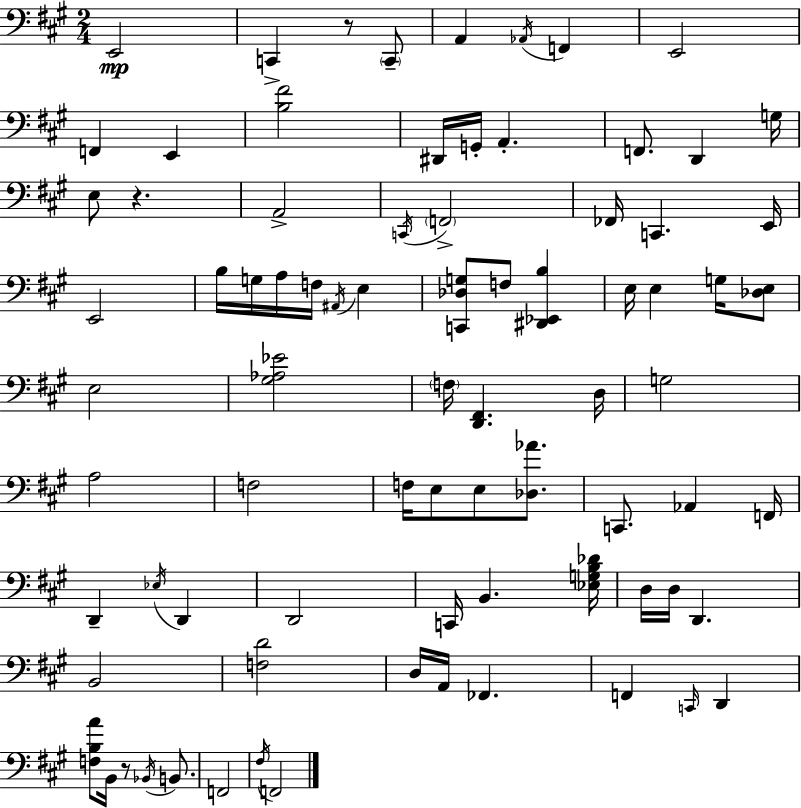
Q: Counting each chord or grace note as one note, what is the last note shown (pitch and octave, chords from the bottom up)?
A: F2